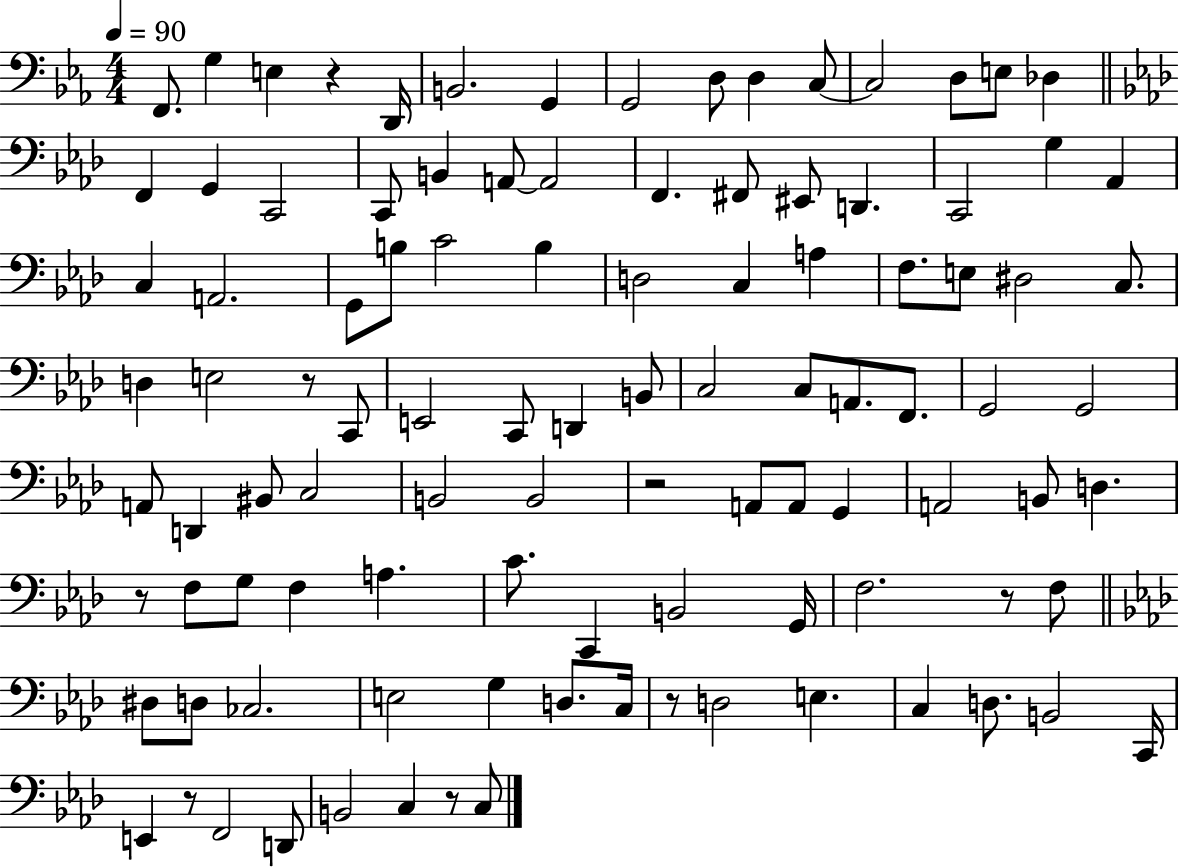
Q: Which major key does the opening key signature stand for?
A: Eb major